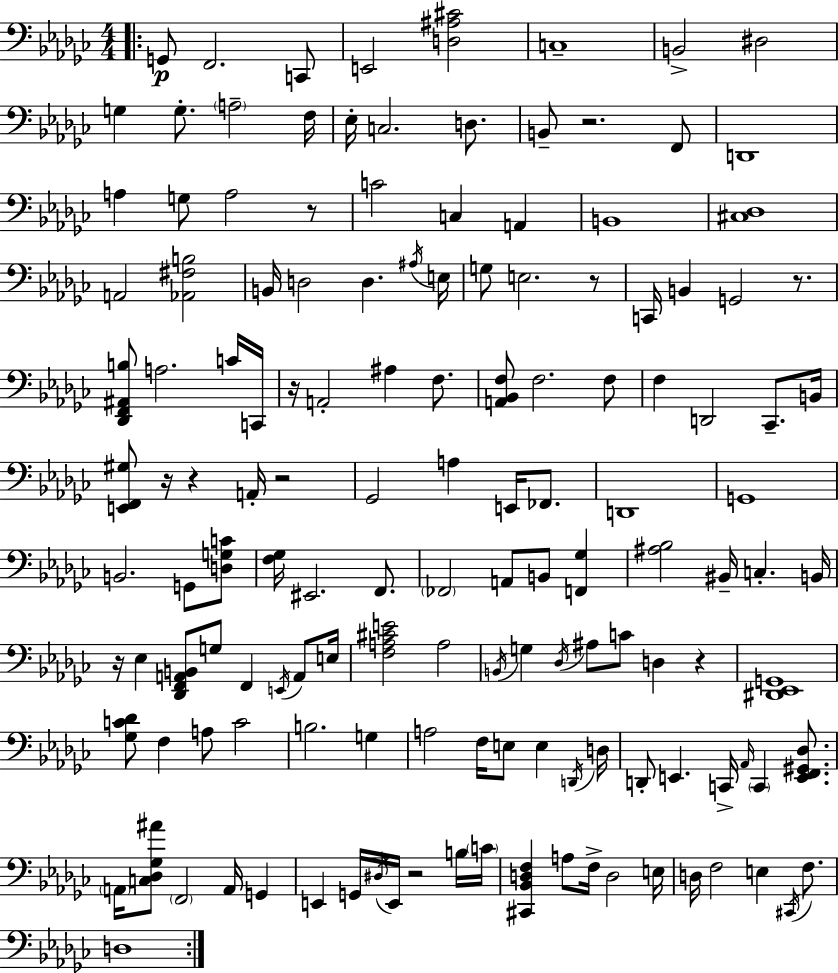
{
  \clef bass
  \numericTimeSignature
  \time 4/4
  \key ees \minor
  \repeat volta 2 { \bar ".|:" g,8\p f,2. c,8 | e,2 <d ais cis'>2 | c1-- | b,2-> dis2 | \break g4 g8.-. \parenthesize a2-- f16 | ees16-. c2. d8. | b,8-- r2. f,8 | d,1 | \break a4 g8 a2 r8 | c'2 c4 a,4 | b,1 | <cis des>1 | \break a,2 <aes, fis b>2 | b,16 d2 d4. \acciaccatura { ais16 } e16 | g8 e2. r8 | c,16 b,4 g,2 r8. | \break <des, f, ais, b>8 a2. c'16 c,16 | r16 a,2-. ais4 f8. | <a, bes, f>8 f2. f8 | f4 d,2 ces,8.-- b,16 | \break <e, f, gis>8 r16 r4 a,16-. r2 | ges,2 a4 e,16 fes,8. | d,1 | g,1 | \break b,2. g,8 <d g c'>8 | <f ges>16 eis,2. f,8. | \parenthesize fes,2 a,8 b,8 <f, ges>4 | <ais bes>2 bis,16-- c4.-. b,16 | \break r16 ees4 <des, f, a, b,>8 g8 f,4 \acciaccatura { e,16 } a,8 e16 | <f a cis' e'>2 a2 | \acciaccatura { b,16 } g4 \acciaccatura { des16 } ais8 c'8 d4 r4 | <dis, ees, g,>1 | \break <ges c' des'>8 f4 a8 c'2 | b2. g4 | a2 f16 e8 e4 \acciaccatura { d,16 } d16 | d,8-. e,4. c,16-> \grace { aes,16 } \parenthesize c,4 <e, f, gis, des>8. | \break \parenthesize a,16 <c des ges ais'>8 \parenthesize f,2 a,16 g,4 | e,4 g,16 \acciaccatura { dis16 } e,16 r2 b16 \parenthesize c'16 | <cis, bes, d f>4 a8 f16-> d2 e16 | d16 f2 e4 \acciaccatura { cis,16 } f8. | \break d1 | }
}